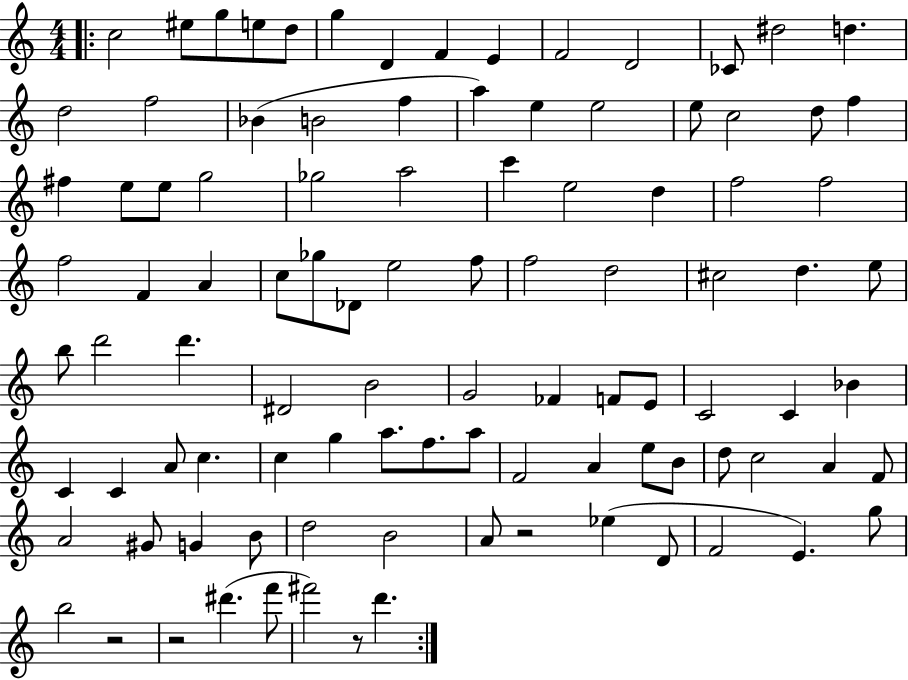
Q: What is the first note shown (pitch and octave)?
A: C5